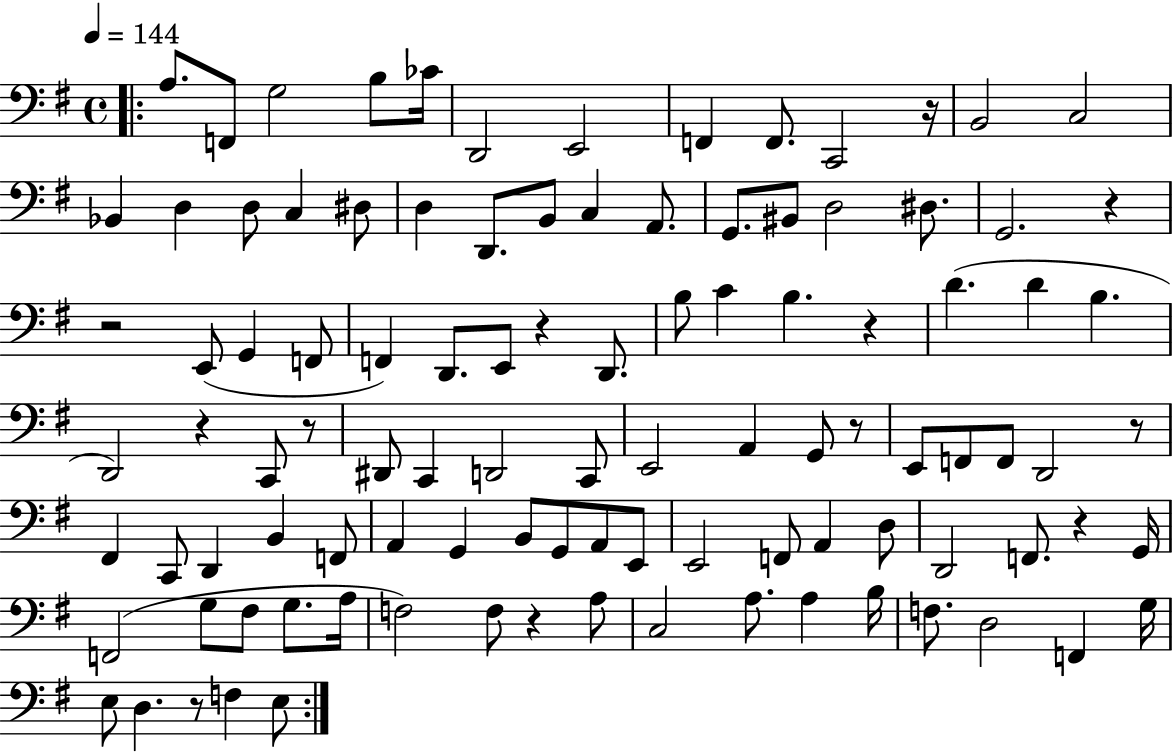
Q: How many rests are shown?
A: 12